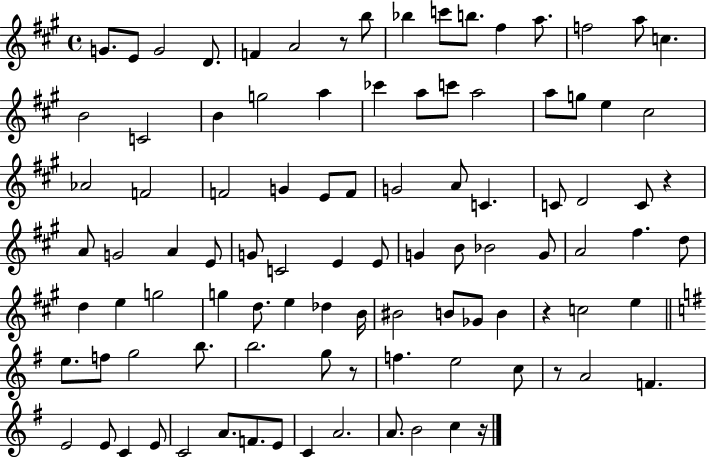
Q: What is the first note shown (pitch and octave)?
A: G4